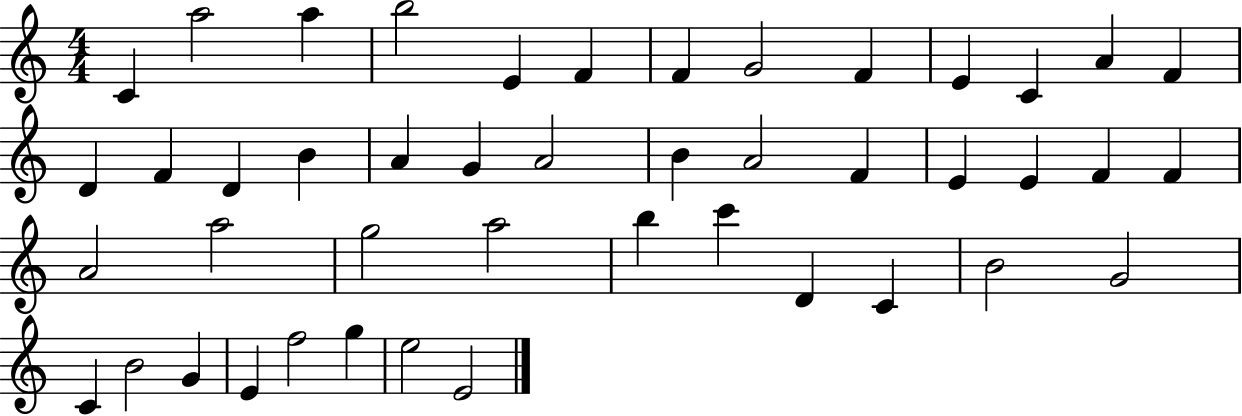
X:1
T:
M:4/4
L:1/8
K:C
C2 a4 a2 | b4 E2 F2 | F2 G4 F2 | E2 C2 A2 F2 |
D2 F2 D2 B2 | A2 G2 A4 | B2 A4 F2 | E2 E2 F2 F2 |
A4 a4 | g4 a4 | b2 c'2 D2 C2 | B4 G4 |
C2 B4 G2 | E2 f4 g2 | e4 E4 |]